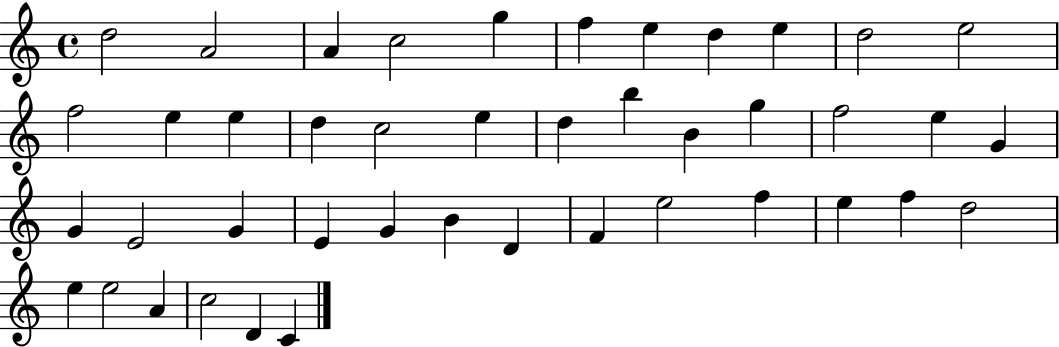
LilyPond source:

{
  \clef treble
  \time 4/4
  \defaultTimeSignature
  \key c \major
  d''2 a'2 | a'4 c''2 g''4 | f''4 e''4 d''4 e''4 | d''2 e''2 | \break f''2 e''4 e''4 | d''4 c''2 e''4 | d''4 b''4 b'4 g''4 | f''2 e''4 g'4 | \break g'4 e'2 g'4 | e'4 g'4 b'4 d'4 | f'4 e''2 f''4 | e''4 f''4 d''2 | \break e''4 e''2 a'4 | c''2 d'4 c'4 | \bar "|."
}